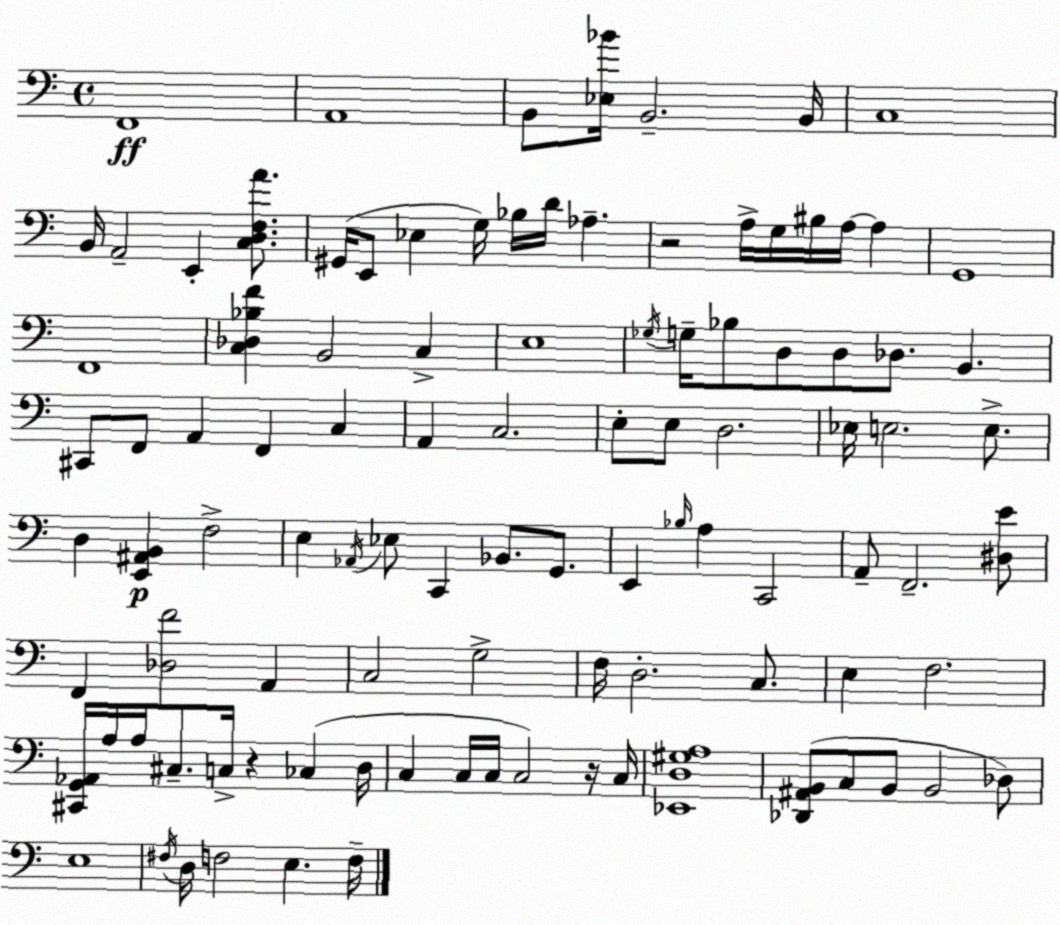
X:1
T:
M:C
L:1/8
K:C clef=bass
!ff!F,,8 | A,,8 | B,, [_E,_B]/2 !tenuto!=B,,6 =B,,/2 | C,8 |
B,,/2 !tenuto!A,,4 .E,,2 [C,D,F,A]3/2 | (^G,,/2 E,, _E,2 =G,/2) _B,/2 D/2 !tenuto!_A,3 | z4 !accent!A,/2 G,/2 ^B,/2 A,/2- A,2 | G,,8 |
F,,8 | [C,_D,_B,F]2 =B,,4 !accent!C,2 | E,8 | {/_G,/2} !tenuto!=G,/2 _B, D, D, _D,3/2 =B,,3 |
^C,, F,, A,,2 F,,2 =C,2 | A,,2 C,6 | .E, E, D,6 | _E,/2 =E,6 !accent!=E,3/2 |
D,2 !p![E,,^A,,B,,]2 !accent!F,4 | E,2 {/_A,,/2} _E, C,,2 _B,,3/2 G,,3/2 | E,,2 {_B,/2} A,2 C,,4 | !tenuto!A,, !tenuto!F,,6 [^D,E] |
F,,2 [_D,F]4 A,,2 | C,4 !accent!G,4 | F,/2 .D,6 C,3/2 | E,2 F,6 |
[^C,,G,,_A,,]/2 =A,/2 =A,/2 !tenuto!^C,3/2 !accent!=C,/2 z2 (_C,2 D,/2 | C,2 C,/2 C,/2 C,4) z/2 C,/2 | [_E,,D,^G,A,]8 | ([_D,,^A,,B,,] C, B,, B,,4 _D,) |
E,8 | {/^F,/2} D,/2 =F,4 E,3 !tenuto!=F,/2 |]